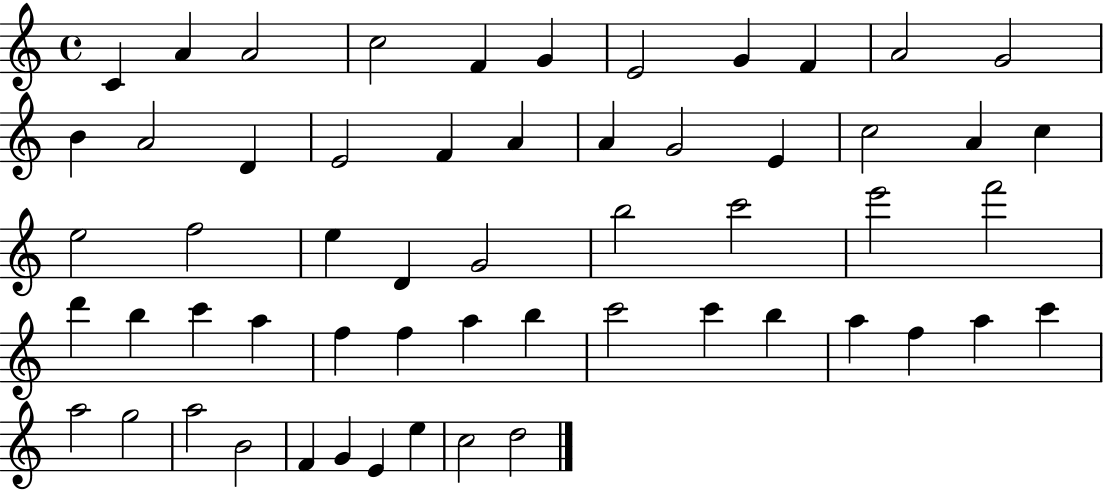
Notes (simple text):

C4/q A4/q A4/h C5/h F4/q G4/q E4/h G4/q F4/q A4/h G4/h B4/q A4/h D4/q E4/h F4/q A4/q A4/q G4/h E4/q C5/h A4/q C5/q E5/h F5/h E5/q D4/q G4/h B5/h C6/h E6/h F6/h D6/q B5/q C6/q A5/q F5/q F5/q A5/q B5/q C6/h C6/q B5/q A5/q F5/q A5/q C6/q A5/h G5/h A5/h B4/h F4/q G4/q E4/q E5/q C5/h D5/h